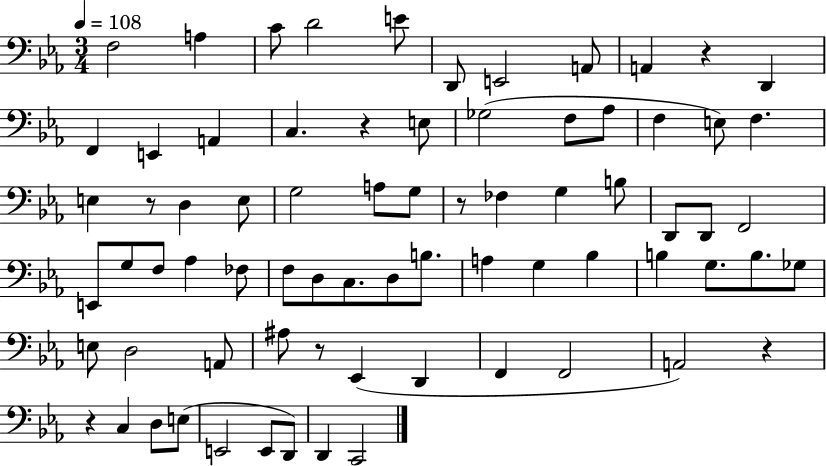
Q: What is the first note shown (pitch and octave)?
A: F3